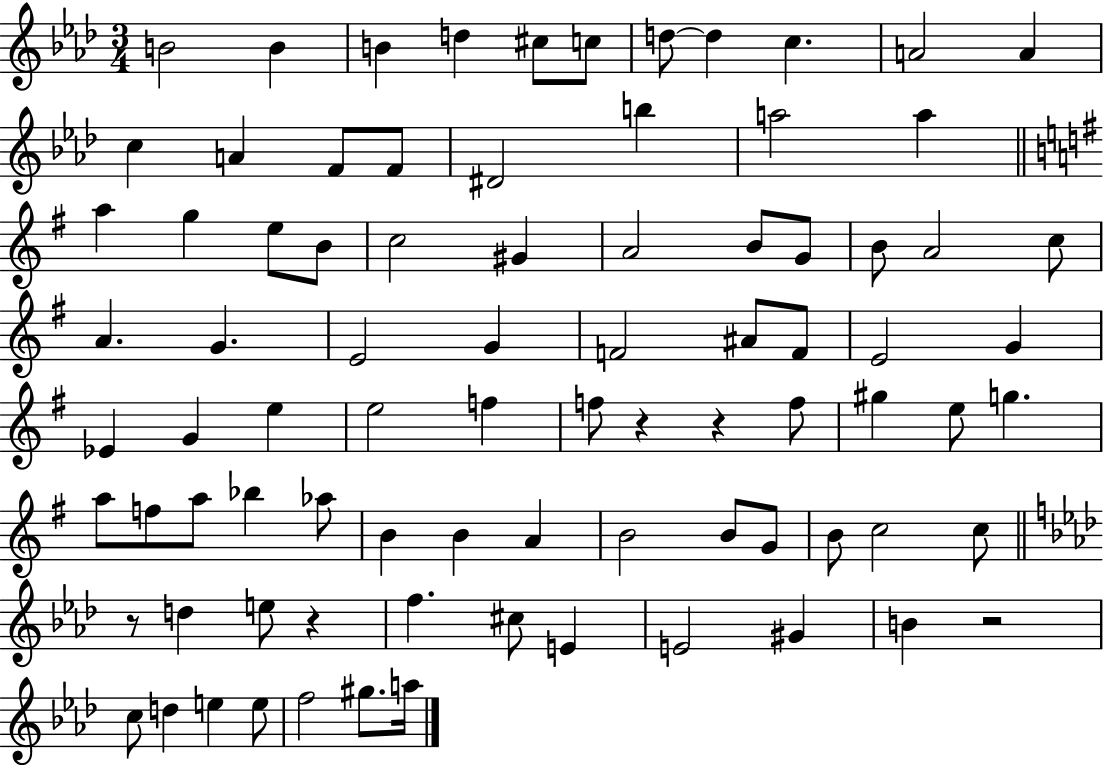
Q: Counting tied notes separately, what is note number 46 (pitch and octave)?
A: F5